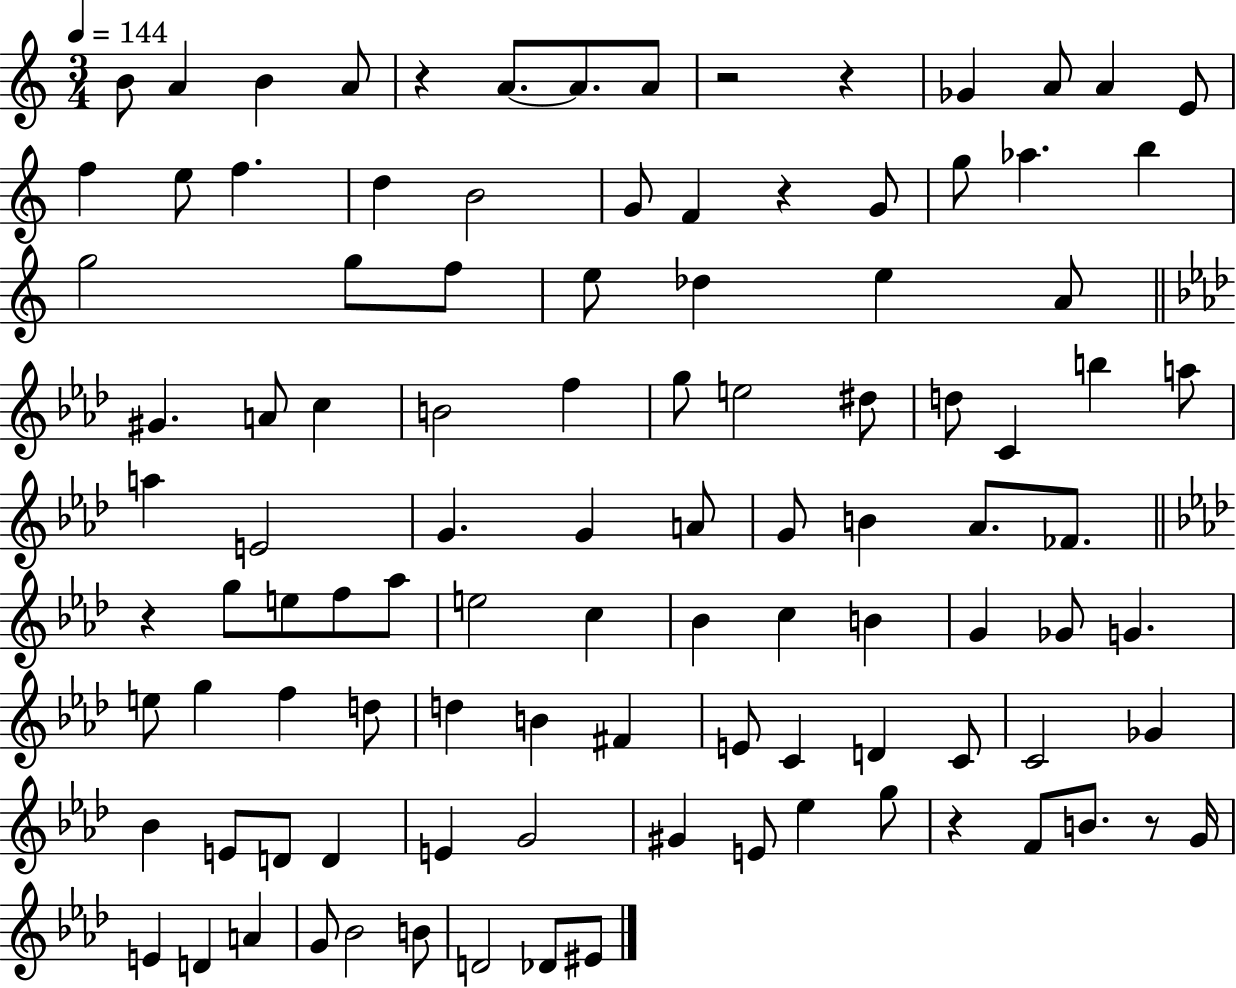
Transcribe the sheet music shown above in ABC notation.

X:1
T:
M:3/4
L:1/8
Q:1/4=144
K:C
B A2 B2 A | z2 A3/2- A3/2 A | z4 z2 | _G2 A A2 E |
f2 e f3 | d2 B4 | G F2 z2 G | g _a3 b2 |
g4 g f | e _d2 e2 A ||
K:Fm
^G3 =A c2 | =B4 f2 | g =e4 ^d | =d C2 =b2 =a |
=a2 =E4 | G3 G2 =A | G =B2 A3/2 _F3/2 ||
K:Ab
z2 g =e f a | =e4 c2 | B2 c2 =B2 | G2 _G =G3 |
=e g2 f2 =d | =d2 =B2 ^F2 | =E C2 =D2 C | C4 _G2 |
B2 =E =D =D2 | =E2 G4 | ^G2 =E _e2 =g | z2 F =B3/2 z G/2 |
=E2 =D2 =A2 | G B4 =B | =D4 _D ^E |]